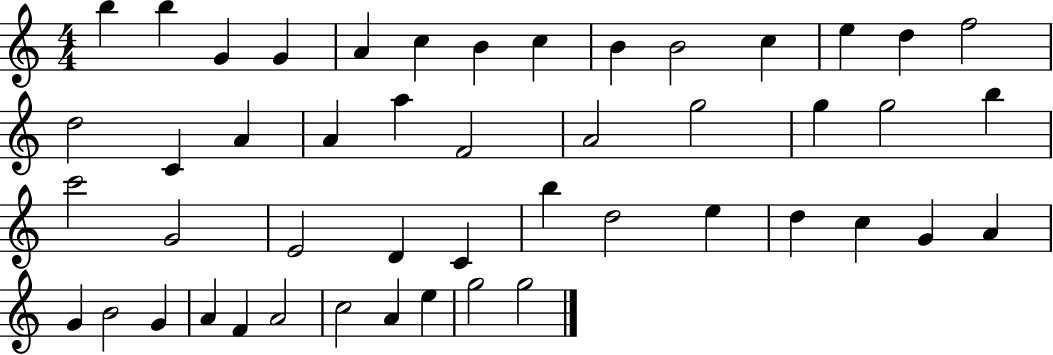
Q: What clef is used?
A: treble